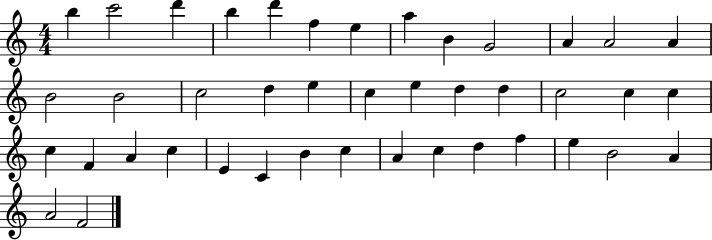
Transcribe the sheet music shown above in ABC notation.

X:1
T:
M:4/4
L:1/8
K:C
b2 c'4 d'2 | b2 d'2 f2 e2 | a2 B2 G4 | A2 A4 A2 |
B4 B4 | c4 d2 e2 | c2 e2 d2 d2 | c4 c2 c2 |
c2 F2 A2 c2 | E2 C2 B2 c2 | A2 c2 d2 f2 | e2 B4 A2 |
A4 F4 |]